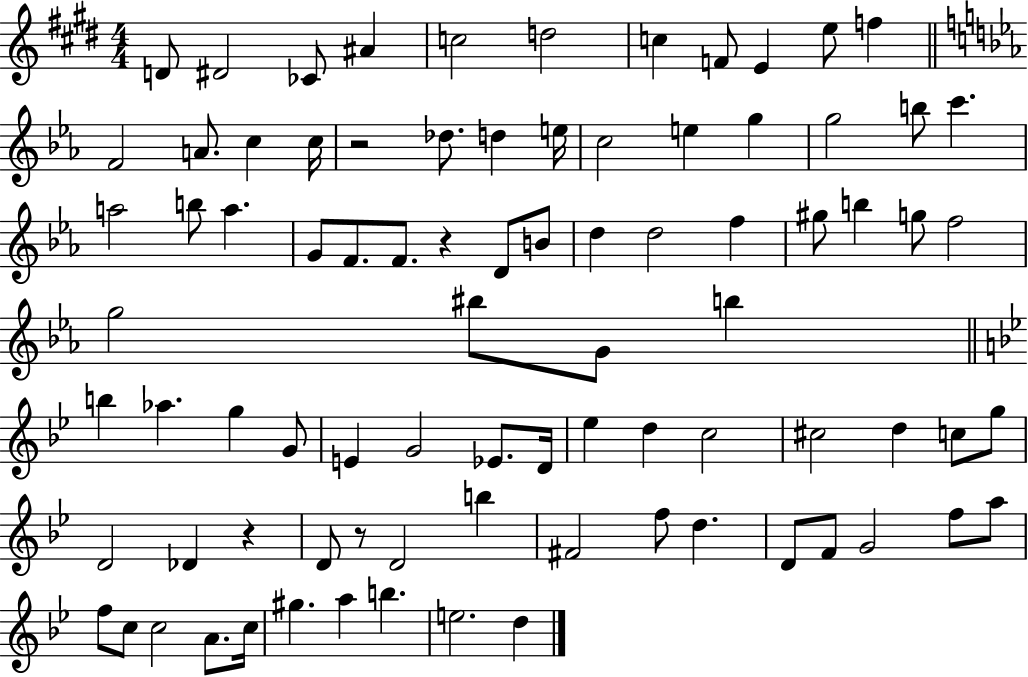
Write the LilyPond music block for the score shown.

{
  \clef treble
  \numericTimeSignature
  \time 4/4
  \key e \major
  d'8 dis'2 ces'8 ais'4 | c''2 d''2 | c''4 f'8 e'4 e''8 f''4 | \bar "||" \break \key ees \major f'2 a'8. c''4 c''16 | r2 des''8. d''4 e''16 | c''2 e''4 g''4 | g''2 b''8 c'''4. | \break a''2 b''8 a''4. | g'8 f'8. f'8. r4 d'8 b'8 | d''4 d''2 f''4 | gis''8 b''4 g''8 f''2 | \break g''2 bis''8 g'8 b''4 | \bar "||" \break \key bes \major b''4 aes''4. g''4 g'8 | e'4 g'2 ees'8. d'16 | ees''4 d''4 c''2 | cis''2 d''4 c''8 g''8 | \break d'2 des'4 r4 | d'8 r8 d'2 b''4 | fis'2 f''8 d''4. | d'8 f'8 g'2 f''8 a''8 | \break f''8 c''8 c''2 a'8. c''16 | gis''4. a''4 b''4. | e''2. d''4 | \bar "|."
}